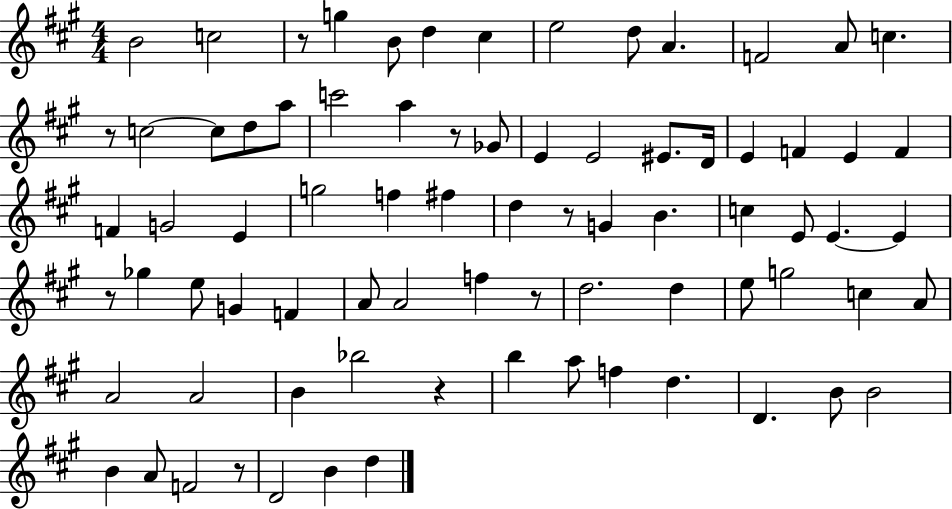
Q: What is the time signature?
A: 4/4